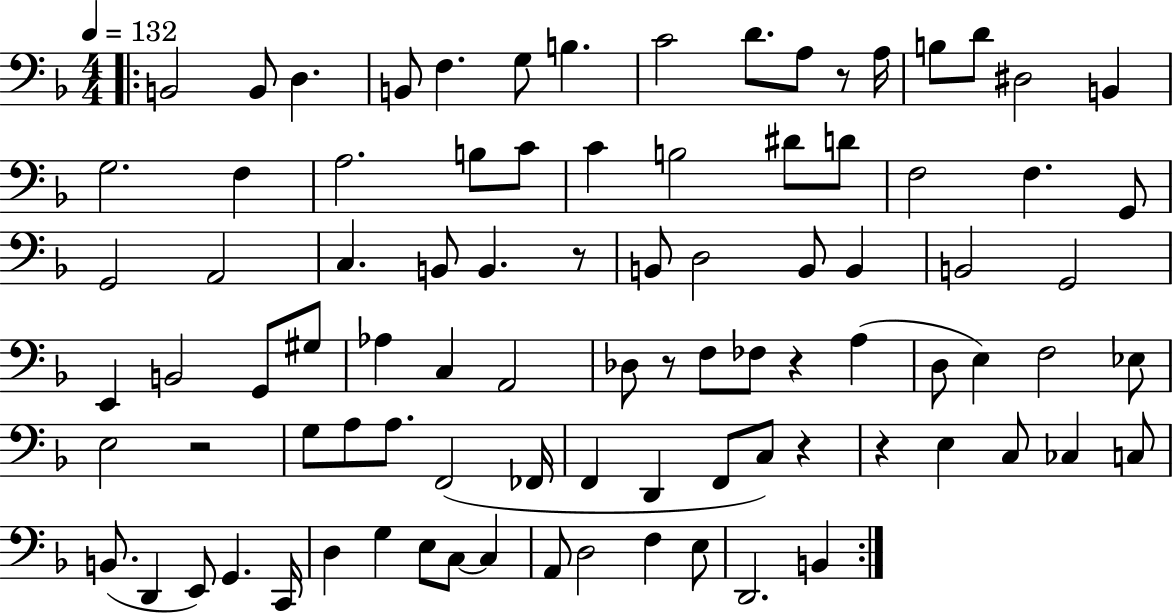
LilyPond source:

{
  \clef bass
  \numericTimeSignature
  \time 4/4
  \key f \major
  \tempo 4 = 132
  \repeat volta 2 { \bar ".|:" b,2 b,8 d4. | b,8 f4. g8 b4. | c'2 d'8. a8 r8 a16 | b8 d'8 dis2 b,4 | \break g2. f4 | a2. b8 c'8 | c'4 b2 dis'8 d'8 | f2 f4. g,8 | \break g,2 a,2 | c4. b,8 b,4. r8 | b,8 d2 b,8 b,4 | b,2 g,2 | \break e,4 b,2 g,8 gis8 | aes4 c4 a,2 | des8 r8 f8 fes8 r4 a4( | d8 e4) f2 ees8 | \break e2 r2 | g8 a8 a8. f,2( fes,16 | f,4 d,4 f,8 c8) r4 | r4 e4 c8 ces4 c8 | \break b,8.( d,4 e,8) g,4. c,16 | d4 g4 e8 c8~ c4 | a,8 d2 f4 e8 | d,2. b,4 | \break }
}